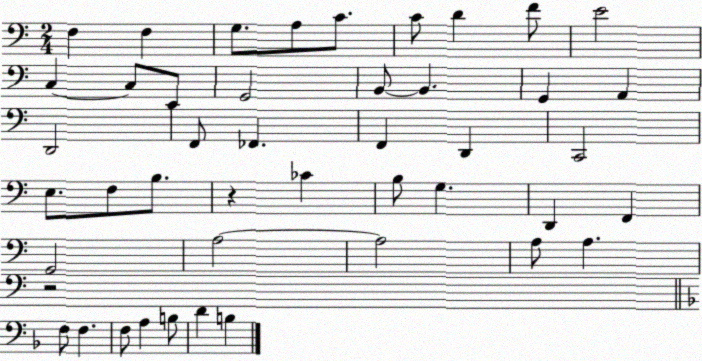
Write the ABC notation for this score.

X:1
T:
M:2/4
L:1/8
K:C clef=bass
F,2 F,2 | G,3/2 A, C3/2 | C D2 F | E4 |
C,2- C, E,, | G,,4 | B,,- B,,3 | G,,2 A,,2 |
D,,4 | F,, _F,,3 | F,,2 D,,2 | C,,4 |
E,3/2 F, B,3/2 | z2 _C2 | B, G,3 | D,,2 F,,2 |
G,,4 | A,4- | A,4 | A, A,3 |
z4 ||
K:Dm clef=bass
F, F,3 | F, A,2 =B, | D2 =B,2 |]